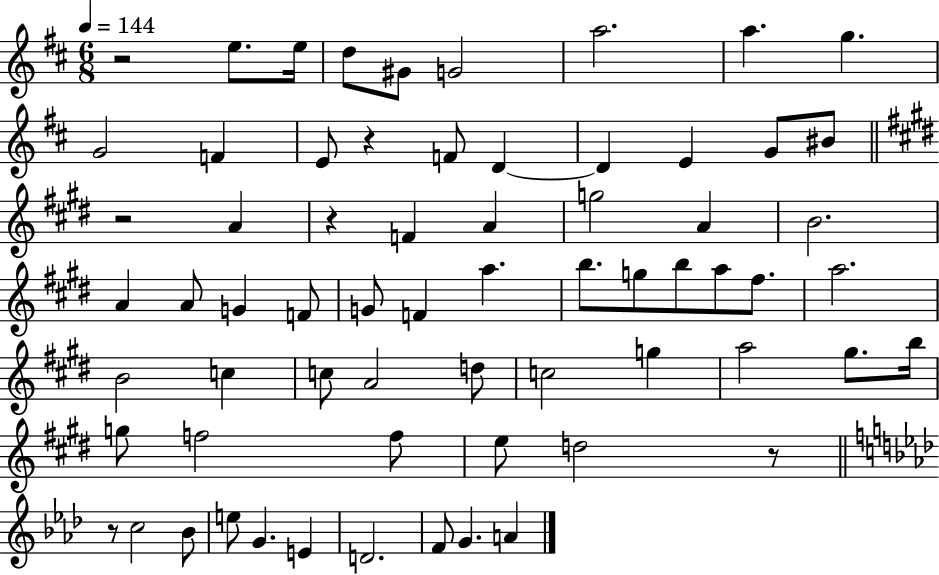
X:1
T:
M:6/8
L:1/8
Q:1/4=144
K:D
z4 e3/2 e/2 | d ^G =G4 | a6 | a3 g3 |
G4 =F2 | E z2 =F D2- | D2 E2 G ^B ||
K:E
z4 A2 | z2 =F2 A2 | =g4 A2 | B6 |
A2 A =G2 =F | =G =F2 a3 | b3/2 =g b a f3/2 | a6 |
B4 =c2 | =c A4 =d | =c4 =g2 | a4 g3/2 b/2 |
=g =f4 =f | e =d4 z ||
K:Fm
z c4 B | =e G3 =E2 | =D6 | F G3 =A2 |]